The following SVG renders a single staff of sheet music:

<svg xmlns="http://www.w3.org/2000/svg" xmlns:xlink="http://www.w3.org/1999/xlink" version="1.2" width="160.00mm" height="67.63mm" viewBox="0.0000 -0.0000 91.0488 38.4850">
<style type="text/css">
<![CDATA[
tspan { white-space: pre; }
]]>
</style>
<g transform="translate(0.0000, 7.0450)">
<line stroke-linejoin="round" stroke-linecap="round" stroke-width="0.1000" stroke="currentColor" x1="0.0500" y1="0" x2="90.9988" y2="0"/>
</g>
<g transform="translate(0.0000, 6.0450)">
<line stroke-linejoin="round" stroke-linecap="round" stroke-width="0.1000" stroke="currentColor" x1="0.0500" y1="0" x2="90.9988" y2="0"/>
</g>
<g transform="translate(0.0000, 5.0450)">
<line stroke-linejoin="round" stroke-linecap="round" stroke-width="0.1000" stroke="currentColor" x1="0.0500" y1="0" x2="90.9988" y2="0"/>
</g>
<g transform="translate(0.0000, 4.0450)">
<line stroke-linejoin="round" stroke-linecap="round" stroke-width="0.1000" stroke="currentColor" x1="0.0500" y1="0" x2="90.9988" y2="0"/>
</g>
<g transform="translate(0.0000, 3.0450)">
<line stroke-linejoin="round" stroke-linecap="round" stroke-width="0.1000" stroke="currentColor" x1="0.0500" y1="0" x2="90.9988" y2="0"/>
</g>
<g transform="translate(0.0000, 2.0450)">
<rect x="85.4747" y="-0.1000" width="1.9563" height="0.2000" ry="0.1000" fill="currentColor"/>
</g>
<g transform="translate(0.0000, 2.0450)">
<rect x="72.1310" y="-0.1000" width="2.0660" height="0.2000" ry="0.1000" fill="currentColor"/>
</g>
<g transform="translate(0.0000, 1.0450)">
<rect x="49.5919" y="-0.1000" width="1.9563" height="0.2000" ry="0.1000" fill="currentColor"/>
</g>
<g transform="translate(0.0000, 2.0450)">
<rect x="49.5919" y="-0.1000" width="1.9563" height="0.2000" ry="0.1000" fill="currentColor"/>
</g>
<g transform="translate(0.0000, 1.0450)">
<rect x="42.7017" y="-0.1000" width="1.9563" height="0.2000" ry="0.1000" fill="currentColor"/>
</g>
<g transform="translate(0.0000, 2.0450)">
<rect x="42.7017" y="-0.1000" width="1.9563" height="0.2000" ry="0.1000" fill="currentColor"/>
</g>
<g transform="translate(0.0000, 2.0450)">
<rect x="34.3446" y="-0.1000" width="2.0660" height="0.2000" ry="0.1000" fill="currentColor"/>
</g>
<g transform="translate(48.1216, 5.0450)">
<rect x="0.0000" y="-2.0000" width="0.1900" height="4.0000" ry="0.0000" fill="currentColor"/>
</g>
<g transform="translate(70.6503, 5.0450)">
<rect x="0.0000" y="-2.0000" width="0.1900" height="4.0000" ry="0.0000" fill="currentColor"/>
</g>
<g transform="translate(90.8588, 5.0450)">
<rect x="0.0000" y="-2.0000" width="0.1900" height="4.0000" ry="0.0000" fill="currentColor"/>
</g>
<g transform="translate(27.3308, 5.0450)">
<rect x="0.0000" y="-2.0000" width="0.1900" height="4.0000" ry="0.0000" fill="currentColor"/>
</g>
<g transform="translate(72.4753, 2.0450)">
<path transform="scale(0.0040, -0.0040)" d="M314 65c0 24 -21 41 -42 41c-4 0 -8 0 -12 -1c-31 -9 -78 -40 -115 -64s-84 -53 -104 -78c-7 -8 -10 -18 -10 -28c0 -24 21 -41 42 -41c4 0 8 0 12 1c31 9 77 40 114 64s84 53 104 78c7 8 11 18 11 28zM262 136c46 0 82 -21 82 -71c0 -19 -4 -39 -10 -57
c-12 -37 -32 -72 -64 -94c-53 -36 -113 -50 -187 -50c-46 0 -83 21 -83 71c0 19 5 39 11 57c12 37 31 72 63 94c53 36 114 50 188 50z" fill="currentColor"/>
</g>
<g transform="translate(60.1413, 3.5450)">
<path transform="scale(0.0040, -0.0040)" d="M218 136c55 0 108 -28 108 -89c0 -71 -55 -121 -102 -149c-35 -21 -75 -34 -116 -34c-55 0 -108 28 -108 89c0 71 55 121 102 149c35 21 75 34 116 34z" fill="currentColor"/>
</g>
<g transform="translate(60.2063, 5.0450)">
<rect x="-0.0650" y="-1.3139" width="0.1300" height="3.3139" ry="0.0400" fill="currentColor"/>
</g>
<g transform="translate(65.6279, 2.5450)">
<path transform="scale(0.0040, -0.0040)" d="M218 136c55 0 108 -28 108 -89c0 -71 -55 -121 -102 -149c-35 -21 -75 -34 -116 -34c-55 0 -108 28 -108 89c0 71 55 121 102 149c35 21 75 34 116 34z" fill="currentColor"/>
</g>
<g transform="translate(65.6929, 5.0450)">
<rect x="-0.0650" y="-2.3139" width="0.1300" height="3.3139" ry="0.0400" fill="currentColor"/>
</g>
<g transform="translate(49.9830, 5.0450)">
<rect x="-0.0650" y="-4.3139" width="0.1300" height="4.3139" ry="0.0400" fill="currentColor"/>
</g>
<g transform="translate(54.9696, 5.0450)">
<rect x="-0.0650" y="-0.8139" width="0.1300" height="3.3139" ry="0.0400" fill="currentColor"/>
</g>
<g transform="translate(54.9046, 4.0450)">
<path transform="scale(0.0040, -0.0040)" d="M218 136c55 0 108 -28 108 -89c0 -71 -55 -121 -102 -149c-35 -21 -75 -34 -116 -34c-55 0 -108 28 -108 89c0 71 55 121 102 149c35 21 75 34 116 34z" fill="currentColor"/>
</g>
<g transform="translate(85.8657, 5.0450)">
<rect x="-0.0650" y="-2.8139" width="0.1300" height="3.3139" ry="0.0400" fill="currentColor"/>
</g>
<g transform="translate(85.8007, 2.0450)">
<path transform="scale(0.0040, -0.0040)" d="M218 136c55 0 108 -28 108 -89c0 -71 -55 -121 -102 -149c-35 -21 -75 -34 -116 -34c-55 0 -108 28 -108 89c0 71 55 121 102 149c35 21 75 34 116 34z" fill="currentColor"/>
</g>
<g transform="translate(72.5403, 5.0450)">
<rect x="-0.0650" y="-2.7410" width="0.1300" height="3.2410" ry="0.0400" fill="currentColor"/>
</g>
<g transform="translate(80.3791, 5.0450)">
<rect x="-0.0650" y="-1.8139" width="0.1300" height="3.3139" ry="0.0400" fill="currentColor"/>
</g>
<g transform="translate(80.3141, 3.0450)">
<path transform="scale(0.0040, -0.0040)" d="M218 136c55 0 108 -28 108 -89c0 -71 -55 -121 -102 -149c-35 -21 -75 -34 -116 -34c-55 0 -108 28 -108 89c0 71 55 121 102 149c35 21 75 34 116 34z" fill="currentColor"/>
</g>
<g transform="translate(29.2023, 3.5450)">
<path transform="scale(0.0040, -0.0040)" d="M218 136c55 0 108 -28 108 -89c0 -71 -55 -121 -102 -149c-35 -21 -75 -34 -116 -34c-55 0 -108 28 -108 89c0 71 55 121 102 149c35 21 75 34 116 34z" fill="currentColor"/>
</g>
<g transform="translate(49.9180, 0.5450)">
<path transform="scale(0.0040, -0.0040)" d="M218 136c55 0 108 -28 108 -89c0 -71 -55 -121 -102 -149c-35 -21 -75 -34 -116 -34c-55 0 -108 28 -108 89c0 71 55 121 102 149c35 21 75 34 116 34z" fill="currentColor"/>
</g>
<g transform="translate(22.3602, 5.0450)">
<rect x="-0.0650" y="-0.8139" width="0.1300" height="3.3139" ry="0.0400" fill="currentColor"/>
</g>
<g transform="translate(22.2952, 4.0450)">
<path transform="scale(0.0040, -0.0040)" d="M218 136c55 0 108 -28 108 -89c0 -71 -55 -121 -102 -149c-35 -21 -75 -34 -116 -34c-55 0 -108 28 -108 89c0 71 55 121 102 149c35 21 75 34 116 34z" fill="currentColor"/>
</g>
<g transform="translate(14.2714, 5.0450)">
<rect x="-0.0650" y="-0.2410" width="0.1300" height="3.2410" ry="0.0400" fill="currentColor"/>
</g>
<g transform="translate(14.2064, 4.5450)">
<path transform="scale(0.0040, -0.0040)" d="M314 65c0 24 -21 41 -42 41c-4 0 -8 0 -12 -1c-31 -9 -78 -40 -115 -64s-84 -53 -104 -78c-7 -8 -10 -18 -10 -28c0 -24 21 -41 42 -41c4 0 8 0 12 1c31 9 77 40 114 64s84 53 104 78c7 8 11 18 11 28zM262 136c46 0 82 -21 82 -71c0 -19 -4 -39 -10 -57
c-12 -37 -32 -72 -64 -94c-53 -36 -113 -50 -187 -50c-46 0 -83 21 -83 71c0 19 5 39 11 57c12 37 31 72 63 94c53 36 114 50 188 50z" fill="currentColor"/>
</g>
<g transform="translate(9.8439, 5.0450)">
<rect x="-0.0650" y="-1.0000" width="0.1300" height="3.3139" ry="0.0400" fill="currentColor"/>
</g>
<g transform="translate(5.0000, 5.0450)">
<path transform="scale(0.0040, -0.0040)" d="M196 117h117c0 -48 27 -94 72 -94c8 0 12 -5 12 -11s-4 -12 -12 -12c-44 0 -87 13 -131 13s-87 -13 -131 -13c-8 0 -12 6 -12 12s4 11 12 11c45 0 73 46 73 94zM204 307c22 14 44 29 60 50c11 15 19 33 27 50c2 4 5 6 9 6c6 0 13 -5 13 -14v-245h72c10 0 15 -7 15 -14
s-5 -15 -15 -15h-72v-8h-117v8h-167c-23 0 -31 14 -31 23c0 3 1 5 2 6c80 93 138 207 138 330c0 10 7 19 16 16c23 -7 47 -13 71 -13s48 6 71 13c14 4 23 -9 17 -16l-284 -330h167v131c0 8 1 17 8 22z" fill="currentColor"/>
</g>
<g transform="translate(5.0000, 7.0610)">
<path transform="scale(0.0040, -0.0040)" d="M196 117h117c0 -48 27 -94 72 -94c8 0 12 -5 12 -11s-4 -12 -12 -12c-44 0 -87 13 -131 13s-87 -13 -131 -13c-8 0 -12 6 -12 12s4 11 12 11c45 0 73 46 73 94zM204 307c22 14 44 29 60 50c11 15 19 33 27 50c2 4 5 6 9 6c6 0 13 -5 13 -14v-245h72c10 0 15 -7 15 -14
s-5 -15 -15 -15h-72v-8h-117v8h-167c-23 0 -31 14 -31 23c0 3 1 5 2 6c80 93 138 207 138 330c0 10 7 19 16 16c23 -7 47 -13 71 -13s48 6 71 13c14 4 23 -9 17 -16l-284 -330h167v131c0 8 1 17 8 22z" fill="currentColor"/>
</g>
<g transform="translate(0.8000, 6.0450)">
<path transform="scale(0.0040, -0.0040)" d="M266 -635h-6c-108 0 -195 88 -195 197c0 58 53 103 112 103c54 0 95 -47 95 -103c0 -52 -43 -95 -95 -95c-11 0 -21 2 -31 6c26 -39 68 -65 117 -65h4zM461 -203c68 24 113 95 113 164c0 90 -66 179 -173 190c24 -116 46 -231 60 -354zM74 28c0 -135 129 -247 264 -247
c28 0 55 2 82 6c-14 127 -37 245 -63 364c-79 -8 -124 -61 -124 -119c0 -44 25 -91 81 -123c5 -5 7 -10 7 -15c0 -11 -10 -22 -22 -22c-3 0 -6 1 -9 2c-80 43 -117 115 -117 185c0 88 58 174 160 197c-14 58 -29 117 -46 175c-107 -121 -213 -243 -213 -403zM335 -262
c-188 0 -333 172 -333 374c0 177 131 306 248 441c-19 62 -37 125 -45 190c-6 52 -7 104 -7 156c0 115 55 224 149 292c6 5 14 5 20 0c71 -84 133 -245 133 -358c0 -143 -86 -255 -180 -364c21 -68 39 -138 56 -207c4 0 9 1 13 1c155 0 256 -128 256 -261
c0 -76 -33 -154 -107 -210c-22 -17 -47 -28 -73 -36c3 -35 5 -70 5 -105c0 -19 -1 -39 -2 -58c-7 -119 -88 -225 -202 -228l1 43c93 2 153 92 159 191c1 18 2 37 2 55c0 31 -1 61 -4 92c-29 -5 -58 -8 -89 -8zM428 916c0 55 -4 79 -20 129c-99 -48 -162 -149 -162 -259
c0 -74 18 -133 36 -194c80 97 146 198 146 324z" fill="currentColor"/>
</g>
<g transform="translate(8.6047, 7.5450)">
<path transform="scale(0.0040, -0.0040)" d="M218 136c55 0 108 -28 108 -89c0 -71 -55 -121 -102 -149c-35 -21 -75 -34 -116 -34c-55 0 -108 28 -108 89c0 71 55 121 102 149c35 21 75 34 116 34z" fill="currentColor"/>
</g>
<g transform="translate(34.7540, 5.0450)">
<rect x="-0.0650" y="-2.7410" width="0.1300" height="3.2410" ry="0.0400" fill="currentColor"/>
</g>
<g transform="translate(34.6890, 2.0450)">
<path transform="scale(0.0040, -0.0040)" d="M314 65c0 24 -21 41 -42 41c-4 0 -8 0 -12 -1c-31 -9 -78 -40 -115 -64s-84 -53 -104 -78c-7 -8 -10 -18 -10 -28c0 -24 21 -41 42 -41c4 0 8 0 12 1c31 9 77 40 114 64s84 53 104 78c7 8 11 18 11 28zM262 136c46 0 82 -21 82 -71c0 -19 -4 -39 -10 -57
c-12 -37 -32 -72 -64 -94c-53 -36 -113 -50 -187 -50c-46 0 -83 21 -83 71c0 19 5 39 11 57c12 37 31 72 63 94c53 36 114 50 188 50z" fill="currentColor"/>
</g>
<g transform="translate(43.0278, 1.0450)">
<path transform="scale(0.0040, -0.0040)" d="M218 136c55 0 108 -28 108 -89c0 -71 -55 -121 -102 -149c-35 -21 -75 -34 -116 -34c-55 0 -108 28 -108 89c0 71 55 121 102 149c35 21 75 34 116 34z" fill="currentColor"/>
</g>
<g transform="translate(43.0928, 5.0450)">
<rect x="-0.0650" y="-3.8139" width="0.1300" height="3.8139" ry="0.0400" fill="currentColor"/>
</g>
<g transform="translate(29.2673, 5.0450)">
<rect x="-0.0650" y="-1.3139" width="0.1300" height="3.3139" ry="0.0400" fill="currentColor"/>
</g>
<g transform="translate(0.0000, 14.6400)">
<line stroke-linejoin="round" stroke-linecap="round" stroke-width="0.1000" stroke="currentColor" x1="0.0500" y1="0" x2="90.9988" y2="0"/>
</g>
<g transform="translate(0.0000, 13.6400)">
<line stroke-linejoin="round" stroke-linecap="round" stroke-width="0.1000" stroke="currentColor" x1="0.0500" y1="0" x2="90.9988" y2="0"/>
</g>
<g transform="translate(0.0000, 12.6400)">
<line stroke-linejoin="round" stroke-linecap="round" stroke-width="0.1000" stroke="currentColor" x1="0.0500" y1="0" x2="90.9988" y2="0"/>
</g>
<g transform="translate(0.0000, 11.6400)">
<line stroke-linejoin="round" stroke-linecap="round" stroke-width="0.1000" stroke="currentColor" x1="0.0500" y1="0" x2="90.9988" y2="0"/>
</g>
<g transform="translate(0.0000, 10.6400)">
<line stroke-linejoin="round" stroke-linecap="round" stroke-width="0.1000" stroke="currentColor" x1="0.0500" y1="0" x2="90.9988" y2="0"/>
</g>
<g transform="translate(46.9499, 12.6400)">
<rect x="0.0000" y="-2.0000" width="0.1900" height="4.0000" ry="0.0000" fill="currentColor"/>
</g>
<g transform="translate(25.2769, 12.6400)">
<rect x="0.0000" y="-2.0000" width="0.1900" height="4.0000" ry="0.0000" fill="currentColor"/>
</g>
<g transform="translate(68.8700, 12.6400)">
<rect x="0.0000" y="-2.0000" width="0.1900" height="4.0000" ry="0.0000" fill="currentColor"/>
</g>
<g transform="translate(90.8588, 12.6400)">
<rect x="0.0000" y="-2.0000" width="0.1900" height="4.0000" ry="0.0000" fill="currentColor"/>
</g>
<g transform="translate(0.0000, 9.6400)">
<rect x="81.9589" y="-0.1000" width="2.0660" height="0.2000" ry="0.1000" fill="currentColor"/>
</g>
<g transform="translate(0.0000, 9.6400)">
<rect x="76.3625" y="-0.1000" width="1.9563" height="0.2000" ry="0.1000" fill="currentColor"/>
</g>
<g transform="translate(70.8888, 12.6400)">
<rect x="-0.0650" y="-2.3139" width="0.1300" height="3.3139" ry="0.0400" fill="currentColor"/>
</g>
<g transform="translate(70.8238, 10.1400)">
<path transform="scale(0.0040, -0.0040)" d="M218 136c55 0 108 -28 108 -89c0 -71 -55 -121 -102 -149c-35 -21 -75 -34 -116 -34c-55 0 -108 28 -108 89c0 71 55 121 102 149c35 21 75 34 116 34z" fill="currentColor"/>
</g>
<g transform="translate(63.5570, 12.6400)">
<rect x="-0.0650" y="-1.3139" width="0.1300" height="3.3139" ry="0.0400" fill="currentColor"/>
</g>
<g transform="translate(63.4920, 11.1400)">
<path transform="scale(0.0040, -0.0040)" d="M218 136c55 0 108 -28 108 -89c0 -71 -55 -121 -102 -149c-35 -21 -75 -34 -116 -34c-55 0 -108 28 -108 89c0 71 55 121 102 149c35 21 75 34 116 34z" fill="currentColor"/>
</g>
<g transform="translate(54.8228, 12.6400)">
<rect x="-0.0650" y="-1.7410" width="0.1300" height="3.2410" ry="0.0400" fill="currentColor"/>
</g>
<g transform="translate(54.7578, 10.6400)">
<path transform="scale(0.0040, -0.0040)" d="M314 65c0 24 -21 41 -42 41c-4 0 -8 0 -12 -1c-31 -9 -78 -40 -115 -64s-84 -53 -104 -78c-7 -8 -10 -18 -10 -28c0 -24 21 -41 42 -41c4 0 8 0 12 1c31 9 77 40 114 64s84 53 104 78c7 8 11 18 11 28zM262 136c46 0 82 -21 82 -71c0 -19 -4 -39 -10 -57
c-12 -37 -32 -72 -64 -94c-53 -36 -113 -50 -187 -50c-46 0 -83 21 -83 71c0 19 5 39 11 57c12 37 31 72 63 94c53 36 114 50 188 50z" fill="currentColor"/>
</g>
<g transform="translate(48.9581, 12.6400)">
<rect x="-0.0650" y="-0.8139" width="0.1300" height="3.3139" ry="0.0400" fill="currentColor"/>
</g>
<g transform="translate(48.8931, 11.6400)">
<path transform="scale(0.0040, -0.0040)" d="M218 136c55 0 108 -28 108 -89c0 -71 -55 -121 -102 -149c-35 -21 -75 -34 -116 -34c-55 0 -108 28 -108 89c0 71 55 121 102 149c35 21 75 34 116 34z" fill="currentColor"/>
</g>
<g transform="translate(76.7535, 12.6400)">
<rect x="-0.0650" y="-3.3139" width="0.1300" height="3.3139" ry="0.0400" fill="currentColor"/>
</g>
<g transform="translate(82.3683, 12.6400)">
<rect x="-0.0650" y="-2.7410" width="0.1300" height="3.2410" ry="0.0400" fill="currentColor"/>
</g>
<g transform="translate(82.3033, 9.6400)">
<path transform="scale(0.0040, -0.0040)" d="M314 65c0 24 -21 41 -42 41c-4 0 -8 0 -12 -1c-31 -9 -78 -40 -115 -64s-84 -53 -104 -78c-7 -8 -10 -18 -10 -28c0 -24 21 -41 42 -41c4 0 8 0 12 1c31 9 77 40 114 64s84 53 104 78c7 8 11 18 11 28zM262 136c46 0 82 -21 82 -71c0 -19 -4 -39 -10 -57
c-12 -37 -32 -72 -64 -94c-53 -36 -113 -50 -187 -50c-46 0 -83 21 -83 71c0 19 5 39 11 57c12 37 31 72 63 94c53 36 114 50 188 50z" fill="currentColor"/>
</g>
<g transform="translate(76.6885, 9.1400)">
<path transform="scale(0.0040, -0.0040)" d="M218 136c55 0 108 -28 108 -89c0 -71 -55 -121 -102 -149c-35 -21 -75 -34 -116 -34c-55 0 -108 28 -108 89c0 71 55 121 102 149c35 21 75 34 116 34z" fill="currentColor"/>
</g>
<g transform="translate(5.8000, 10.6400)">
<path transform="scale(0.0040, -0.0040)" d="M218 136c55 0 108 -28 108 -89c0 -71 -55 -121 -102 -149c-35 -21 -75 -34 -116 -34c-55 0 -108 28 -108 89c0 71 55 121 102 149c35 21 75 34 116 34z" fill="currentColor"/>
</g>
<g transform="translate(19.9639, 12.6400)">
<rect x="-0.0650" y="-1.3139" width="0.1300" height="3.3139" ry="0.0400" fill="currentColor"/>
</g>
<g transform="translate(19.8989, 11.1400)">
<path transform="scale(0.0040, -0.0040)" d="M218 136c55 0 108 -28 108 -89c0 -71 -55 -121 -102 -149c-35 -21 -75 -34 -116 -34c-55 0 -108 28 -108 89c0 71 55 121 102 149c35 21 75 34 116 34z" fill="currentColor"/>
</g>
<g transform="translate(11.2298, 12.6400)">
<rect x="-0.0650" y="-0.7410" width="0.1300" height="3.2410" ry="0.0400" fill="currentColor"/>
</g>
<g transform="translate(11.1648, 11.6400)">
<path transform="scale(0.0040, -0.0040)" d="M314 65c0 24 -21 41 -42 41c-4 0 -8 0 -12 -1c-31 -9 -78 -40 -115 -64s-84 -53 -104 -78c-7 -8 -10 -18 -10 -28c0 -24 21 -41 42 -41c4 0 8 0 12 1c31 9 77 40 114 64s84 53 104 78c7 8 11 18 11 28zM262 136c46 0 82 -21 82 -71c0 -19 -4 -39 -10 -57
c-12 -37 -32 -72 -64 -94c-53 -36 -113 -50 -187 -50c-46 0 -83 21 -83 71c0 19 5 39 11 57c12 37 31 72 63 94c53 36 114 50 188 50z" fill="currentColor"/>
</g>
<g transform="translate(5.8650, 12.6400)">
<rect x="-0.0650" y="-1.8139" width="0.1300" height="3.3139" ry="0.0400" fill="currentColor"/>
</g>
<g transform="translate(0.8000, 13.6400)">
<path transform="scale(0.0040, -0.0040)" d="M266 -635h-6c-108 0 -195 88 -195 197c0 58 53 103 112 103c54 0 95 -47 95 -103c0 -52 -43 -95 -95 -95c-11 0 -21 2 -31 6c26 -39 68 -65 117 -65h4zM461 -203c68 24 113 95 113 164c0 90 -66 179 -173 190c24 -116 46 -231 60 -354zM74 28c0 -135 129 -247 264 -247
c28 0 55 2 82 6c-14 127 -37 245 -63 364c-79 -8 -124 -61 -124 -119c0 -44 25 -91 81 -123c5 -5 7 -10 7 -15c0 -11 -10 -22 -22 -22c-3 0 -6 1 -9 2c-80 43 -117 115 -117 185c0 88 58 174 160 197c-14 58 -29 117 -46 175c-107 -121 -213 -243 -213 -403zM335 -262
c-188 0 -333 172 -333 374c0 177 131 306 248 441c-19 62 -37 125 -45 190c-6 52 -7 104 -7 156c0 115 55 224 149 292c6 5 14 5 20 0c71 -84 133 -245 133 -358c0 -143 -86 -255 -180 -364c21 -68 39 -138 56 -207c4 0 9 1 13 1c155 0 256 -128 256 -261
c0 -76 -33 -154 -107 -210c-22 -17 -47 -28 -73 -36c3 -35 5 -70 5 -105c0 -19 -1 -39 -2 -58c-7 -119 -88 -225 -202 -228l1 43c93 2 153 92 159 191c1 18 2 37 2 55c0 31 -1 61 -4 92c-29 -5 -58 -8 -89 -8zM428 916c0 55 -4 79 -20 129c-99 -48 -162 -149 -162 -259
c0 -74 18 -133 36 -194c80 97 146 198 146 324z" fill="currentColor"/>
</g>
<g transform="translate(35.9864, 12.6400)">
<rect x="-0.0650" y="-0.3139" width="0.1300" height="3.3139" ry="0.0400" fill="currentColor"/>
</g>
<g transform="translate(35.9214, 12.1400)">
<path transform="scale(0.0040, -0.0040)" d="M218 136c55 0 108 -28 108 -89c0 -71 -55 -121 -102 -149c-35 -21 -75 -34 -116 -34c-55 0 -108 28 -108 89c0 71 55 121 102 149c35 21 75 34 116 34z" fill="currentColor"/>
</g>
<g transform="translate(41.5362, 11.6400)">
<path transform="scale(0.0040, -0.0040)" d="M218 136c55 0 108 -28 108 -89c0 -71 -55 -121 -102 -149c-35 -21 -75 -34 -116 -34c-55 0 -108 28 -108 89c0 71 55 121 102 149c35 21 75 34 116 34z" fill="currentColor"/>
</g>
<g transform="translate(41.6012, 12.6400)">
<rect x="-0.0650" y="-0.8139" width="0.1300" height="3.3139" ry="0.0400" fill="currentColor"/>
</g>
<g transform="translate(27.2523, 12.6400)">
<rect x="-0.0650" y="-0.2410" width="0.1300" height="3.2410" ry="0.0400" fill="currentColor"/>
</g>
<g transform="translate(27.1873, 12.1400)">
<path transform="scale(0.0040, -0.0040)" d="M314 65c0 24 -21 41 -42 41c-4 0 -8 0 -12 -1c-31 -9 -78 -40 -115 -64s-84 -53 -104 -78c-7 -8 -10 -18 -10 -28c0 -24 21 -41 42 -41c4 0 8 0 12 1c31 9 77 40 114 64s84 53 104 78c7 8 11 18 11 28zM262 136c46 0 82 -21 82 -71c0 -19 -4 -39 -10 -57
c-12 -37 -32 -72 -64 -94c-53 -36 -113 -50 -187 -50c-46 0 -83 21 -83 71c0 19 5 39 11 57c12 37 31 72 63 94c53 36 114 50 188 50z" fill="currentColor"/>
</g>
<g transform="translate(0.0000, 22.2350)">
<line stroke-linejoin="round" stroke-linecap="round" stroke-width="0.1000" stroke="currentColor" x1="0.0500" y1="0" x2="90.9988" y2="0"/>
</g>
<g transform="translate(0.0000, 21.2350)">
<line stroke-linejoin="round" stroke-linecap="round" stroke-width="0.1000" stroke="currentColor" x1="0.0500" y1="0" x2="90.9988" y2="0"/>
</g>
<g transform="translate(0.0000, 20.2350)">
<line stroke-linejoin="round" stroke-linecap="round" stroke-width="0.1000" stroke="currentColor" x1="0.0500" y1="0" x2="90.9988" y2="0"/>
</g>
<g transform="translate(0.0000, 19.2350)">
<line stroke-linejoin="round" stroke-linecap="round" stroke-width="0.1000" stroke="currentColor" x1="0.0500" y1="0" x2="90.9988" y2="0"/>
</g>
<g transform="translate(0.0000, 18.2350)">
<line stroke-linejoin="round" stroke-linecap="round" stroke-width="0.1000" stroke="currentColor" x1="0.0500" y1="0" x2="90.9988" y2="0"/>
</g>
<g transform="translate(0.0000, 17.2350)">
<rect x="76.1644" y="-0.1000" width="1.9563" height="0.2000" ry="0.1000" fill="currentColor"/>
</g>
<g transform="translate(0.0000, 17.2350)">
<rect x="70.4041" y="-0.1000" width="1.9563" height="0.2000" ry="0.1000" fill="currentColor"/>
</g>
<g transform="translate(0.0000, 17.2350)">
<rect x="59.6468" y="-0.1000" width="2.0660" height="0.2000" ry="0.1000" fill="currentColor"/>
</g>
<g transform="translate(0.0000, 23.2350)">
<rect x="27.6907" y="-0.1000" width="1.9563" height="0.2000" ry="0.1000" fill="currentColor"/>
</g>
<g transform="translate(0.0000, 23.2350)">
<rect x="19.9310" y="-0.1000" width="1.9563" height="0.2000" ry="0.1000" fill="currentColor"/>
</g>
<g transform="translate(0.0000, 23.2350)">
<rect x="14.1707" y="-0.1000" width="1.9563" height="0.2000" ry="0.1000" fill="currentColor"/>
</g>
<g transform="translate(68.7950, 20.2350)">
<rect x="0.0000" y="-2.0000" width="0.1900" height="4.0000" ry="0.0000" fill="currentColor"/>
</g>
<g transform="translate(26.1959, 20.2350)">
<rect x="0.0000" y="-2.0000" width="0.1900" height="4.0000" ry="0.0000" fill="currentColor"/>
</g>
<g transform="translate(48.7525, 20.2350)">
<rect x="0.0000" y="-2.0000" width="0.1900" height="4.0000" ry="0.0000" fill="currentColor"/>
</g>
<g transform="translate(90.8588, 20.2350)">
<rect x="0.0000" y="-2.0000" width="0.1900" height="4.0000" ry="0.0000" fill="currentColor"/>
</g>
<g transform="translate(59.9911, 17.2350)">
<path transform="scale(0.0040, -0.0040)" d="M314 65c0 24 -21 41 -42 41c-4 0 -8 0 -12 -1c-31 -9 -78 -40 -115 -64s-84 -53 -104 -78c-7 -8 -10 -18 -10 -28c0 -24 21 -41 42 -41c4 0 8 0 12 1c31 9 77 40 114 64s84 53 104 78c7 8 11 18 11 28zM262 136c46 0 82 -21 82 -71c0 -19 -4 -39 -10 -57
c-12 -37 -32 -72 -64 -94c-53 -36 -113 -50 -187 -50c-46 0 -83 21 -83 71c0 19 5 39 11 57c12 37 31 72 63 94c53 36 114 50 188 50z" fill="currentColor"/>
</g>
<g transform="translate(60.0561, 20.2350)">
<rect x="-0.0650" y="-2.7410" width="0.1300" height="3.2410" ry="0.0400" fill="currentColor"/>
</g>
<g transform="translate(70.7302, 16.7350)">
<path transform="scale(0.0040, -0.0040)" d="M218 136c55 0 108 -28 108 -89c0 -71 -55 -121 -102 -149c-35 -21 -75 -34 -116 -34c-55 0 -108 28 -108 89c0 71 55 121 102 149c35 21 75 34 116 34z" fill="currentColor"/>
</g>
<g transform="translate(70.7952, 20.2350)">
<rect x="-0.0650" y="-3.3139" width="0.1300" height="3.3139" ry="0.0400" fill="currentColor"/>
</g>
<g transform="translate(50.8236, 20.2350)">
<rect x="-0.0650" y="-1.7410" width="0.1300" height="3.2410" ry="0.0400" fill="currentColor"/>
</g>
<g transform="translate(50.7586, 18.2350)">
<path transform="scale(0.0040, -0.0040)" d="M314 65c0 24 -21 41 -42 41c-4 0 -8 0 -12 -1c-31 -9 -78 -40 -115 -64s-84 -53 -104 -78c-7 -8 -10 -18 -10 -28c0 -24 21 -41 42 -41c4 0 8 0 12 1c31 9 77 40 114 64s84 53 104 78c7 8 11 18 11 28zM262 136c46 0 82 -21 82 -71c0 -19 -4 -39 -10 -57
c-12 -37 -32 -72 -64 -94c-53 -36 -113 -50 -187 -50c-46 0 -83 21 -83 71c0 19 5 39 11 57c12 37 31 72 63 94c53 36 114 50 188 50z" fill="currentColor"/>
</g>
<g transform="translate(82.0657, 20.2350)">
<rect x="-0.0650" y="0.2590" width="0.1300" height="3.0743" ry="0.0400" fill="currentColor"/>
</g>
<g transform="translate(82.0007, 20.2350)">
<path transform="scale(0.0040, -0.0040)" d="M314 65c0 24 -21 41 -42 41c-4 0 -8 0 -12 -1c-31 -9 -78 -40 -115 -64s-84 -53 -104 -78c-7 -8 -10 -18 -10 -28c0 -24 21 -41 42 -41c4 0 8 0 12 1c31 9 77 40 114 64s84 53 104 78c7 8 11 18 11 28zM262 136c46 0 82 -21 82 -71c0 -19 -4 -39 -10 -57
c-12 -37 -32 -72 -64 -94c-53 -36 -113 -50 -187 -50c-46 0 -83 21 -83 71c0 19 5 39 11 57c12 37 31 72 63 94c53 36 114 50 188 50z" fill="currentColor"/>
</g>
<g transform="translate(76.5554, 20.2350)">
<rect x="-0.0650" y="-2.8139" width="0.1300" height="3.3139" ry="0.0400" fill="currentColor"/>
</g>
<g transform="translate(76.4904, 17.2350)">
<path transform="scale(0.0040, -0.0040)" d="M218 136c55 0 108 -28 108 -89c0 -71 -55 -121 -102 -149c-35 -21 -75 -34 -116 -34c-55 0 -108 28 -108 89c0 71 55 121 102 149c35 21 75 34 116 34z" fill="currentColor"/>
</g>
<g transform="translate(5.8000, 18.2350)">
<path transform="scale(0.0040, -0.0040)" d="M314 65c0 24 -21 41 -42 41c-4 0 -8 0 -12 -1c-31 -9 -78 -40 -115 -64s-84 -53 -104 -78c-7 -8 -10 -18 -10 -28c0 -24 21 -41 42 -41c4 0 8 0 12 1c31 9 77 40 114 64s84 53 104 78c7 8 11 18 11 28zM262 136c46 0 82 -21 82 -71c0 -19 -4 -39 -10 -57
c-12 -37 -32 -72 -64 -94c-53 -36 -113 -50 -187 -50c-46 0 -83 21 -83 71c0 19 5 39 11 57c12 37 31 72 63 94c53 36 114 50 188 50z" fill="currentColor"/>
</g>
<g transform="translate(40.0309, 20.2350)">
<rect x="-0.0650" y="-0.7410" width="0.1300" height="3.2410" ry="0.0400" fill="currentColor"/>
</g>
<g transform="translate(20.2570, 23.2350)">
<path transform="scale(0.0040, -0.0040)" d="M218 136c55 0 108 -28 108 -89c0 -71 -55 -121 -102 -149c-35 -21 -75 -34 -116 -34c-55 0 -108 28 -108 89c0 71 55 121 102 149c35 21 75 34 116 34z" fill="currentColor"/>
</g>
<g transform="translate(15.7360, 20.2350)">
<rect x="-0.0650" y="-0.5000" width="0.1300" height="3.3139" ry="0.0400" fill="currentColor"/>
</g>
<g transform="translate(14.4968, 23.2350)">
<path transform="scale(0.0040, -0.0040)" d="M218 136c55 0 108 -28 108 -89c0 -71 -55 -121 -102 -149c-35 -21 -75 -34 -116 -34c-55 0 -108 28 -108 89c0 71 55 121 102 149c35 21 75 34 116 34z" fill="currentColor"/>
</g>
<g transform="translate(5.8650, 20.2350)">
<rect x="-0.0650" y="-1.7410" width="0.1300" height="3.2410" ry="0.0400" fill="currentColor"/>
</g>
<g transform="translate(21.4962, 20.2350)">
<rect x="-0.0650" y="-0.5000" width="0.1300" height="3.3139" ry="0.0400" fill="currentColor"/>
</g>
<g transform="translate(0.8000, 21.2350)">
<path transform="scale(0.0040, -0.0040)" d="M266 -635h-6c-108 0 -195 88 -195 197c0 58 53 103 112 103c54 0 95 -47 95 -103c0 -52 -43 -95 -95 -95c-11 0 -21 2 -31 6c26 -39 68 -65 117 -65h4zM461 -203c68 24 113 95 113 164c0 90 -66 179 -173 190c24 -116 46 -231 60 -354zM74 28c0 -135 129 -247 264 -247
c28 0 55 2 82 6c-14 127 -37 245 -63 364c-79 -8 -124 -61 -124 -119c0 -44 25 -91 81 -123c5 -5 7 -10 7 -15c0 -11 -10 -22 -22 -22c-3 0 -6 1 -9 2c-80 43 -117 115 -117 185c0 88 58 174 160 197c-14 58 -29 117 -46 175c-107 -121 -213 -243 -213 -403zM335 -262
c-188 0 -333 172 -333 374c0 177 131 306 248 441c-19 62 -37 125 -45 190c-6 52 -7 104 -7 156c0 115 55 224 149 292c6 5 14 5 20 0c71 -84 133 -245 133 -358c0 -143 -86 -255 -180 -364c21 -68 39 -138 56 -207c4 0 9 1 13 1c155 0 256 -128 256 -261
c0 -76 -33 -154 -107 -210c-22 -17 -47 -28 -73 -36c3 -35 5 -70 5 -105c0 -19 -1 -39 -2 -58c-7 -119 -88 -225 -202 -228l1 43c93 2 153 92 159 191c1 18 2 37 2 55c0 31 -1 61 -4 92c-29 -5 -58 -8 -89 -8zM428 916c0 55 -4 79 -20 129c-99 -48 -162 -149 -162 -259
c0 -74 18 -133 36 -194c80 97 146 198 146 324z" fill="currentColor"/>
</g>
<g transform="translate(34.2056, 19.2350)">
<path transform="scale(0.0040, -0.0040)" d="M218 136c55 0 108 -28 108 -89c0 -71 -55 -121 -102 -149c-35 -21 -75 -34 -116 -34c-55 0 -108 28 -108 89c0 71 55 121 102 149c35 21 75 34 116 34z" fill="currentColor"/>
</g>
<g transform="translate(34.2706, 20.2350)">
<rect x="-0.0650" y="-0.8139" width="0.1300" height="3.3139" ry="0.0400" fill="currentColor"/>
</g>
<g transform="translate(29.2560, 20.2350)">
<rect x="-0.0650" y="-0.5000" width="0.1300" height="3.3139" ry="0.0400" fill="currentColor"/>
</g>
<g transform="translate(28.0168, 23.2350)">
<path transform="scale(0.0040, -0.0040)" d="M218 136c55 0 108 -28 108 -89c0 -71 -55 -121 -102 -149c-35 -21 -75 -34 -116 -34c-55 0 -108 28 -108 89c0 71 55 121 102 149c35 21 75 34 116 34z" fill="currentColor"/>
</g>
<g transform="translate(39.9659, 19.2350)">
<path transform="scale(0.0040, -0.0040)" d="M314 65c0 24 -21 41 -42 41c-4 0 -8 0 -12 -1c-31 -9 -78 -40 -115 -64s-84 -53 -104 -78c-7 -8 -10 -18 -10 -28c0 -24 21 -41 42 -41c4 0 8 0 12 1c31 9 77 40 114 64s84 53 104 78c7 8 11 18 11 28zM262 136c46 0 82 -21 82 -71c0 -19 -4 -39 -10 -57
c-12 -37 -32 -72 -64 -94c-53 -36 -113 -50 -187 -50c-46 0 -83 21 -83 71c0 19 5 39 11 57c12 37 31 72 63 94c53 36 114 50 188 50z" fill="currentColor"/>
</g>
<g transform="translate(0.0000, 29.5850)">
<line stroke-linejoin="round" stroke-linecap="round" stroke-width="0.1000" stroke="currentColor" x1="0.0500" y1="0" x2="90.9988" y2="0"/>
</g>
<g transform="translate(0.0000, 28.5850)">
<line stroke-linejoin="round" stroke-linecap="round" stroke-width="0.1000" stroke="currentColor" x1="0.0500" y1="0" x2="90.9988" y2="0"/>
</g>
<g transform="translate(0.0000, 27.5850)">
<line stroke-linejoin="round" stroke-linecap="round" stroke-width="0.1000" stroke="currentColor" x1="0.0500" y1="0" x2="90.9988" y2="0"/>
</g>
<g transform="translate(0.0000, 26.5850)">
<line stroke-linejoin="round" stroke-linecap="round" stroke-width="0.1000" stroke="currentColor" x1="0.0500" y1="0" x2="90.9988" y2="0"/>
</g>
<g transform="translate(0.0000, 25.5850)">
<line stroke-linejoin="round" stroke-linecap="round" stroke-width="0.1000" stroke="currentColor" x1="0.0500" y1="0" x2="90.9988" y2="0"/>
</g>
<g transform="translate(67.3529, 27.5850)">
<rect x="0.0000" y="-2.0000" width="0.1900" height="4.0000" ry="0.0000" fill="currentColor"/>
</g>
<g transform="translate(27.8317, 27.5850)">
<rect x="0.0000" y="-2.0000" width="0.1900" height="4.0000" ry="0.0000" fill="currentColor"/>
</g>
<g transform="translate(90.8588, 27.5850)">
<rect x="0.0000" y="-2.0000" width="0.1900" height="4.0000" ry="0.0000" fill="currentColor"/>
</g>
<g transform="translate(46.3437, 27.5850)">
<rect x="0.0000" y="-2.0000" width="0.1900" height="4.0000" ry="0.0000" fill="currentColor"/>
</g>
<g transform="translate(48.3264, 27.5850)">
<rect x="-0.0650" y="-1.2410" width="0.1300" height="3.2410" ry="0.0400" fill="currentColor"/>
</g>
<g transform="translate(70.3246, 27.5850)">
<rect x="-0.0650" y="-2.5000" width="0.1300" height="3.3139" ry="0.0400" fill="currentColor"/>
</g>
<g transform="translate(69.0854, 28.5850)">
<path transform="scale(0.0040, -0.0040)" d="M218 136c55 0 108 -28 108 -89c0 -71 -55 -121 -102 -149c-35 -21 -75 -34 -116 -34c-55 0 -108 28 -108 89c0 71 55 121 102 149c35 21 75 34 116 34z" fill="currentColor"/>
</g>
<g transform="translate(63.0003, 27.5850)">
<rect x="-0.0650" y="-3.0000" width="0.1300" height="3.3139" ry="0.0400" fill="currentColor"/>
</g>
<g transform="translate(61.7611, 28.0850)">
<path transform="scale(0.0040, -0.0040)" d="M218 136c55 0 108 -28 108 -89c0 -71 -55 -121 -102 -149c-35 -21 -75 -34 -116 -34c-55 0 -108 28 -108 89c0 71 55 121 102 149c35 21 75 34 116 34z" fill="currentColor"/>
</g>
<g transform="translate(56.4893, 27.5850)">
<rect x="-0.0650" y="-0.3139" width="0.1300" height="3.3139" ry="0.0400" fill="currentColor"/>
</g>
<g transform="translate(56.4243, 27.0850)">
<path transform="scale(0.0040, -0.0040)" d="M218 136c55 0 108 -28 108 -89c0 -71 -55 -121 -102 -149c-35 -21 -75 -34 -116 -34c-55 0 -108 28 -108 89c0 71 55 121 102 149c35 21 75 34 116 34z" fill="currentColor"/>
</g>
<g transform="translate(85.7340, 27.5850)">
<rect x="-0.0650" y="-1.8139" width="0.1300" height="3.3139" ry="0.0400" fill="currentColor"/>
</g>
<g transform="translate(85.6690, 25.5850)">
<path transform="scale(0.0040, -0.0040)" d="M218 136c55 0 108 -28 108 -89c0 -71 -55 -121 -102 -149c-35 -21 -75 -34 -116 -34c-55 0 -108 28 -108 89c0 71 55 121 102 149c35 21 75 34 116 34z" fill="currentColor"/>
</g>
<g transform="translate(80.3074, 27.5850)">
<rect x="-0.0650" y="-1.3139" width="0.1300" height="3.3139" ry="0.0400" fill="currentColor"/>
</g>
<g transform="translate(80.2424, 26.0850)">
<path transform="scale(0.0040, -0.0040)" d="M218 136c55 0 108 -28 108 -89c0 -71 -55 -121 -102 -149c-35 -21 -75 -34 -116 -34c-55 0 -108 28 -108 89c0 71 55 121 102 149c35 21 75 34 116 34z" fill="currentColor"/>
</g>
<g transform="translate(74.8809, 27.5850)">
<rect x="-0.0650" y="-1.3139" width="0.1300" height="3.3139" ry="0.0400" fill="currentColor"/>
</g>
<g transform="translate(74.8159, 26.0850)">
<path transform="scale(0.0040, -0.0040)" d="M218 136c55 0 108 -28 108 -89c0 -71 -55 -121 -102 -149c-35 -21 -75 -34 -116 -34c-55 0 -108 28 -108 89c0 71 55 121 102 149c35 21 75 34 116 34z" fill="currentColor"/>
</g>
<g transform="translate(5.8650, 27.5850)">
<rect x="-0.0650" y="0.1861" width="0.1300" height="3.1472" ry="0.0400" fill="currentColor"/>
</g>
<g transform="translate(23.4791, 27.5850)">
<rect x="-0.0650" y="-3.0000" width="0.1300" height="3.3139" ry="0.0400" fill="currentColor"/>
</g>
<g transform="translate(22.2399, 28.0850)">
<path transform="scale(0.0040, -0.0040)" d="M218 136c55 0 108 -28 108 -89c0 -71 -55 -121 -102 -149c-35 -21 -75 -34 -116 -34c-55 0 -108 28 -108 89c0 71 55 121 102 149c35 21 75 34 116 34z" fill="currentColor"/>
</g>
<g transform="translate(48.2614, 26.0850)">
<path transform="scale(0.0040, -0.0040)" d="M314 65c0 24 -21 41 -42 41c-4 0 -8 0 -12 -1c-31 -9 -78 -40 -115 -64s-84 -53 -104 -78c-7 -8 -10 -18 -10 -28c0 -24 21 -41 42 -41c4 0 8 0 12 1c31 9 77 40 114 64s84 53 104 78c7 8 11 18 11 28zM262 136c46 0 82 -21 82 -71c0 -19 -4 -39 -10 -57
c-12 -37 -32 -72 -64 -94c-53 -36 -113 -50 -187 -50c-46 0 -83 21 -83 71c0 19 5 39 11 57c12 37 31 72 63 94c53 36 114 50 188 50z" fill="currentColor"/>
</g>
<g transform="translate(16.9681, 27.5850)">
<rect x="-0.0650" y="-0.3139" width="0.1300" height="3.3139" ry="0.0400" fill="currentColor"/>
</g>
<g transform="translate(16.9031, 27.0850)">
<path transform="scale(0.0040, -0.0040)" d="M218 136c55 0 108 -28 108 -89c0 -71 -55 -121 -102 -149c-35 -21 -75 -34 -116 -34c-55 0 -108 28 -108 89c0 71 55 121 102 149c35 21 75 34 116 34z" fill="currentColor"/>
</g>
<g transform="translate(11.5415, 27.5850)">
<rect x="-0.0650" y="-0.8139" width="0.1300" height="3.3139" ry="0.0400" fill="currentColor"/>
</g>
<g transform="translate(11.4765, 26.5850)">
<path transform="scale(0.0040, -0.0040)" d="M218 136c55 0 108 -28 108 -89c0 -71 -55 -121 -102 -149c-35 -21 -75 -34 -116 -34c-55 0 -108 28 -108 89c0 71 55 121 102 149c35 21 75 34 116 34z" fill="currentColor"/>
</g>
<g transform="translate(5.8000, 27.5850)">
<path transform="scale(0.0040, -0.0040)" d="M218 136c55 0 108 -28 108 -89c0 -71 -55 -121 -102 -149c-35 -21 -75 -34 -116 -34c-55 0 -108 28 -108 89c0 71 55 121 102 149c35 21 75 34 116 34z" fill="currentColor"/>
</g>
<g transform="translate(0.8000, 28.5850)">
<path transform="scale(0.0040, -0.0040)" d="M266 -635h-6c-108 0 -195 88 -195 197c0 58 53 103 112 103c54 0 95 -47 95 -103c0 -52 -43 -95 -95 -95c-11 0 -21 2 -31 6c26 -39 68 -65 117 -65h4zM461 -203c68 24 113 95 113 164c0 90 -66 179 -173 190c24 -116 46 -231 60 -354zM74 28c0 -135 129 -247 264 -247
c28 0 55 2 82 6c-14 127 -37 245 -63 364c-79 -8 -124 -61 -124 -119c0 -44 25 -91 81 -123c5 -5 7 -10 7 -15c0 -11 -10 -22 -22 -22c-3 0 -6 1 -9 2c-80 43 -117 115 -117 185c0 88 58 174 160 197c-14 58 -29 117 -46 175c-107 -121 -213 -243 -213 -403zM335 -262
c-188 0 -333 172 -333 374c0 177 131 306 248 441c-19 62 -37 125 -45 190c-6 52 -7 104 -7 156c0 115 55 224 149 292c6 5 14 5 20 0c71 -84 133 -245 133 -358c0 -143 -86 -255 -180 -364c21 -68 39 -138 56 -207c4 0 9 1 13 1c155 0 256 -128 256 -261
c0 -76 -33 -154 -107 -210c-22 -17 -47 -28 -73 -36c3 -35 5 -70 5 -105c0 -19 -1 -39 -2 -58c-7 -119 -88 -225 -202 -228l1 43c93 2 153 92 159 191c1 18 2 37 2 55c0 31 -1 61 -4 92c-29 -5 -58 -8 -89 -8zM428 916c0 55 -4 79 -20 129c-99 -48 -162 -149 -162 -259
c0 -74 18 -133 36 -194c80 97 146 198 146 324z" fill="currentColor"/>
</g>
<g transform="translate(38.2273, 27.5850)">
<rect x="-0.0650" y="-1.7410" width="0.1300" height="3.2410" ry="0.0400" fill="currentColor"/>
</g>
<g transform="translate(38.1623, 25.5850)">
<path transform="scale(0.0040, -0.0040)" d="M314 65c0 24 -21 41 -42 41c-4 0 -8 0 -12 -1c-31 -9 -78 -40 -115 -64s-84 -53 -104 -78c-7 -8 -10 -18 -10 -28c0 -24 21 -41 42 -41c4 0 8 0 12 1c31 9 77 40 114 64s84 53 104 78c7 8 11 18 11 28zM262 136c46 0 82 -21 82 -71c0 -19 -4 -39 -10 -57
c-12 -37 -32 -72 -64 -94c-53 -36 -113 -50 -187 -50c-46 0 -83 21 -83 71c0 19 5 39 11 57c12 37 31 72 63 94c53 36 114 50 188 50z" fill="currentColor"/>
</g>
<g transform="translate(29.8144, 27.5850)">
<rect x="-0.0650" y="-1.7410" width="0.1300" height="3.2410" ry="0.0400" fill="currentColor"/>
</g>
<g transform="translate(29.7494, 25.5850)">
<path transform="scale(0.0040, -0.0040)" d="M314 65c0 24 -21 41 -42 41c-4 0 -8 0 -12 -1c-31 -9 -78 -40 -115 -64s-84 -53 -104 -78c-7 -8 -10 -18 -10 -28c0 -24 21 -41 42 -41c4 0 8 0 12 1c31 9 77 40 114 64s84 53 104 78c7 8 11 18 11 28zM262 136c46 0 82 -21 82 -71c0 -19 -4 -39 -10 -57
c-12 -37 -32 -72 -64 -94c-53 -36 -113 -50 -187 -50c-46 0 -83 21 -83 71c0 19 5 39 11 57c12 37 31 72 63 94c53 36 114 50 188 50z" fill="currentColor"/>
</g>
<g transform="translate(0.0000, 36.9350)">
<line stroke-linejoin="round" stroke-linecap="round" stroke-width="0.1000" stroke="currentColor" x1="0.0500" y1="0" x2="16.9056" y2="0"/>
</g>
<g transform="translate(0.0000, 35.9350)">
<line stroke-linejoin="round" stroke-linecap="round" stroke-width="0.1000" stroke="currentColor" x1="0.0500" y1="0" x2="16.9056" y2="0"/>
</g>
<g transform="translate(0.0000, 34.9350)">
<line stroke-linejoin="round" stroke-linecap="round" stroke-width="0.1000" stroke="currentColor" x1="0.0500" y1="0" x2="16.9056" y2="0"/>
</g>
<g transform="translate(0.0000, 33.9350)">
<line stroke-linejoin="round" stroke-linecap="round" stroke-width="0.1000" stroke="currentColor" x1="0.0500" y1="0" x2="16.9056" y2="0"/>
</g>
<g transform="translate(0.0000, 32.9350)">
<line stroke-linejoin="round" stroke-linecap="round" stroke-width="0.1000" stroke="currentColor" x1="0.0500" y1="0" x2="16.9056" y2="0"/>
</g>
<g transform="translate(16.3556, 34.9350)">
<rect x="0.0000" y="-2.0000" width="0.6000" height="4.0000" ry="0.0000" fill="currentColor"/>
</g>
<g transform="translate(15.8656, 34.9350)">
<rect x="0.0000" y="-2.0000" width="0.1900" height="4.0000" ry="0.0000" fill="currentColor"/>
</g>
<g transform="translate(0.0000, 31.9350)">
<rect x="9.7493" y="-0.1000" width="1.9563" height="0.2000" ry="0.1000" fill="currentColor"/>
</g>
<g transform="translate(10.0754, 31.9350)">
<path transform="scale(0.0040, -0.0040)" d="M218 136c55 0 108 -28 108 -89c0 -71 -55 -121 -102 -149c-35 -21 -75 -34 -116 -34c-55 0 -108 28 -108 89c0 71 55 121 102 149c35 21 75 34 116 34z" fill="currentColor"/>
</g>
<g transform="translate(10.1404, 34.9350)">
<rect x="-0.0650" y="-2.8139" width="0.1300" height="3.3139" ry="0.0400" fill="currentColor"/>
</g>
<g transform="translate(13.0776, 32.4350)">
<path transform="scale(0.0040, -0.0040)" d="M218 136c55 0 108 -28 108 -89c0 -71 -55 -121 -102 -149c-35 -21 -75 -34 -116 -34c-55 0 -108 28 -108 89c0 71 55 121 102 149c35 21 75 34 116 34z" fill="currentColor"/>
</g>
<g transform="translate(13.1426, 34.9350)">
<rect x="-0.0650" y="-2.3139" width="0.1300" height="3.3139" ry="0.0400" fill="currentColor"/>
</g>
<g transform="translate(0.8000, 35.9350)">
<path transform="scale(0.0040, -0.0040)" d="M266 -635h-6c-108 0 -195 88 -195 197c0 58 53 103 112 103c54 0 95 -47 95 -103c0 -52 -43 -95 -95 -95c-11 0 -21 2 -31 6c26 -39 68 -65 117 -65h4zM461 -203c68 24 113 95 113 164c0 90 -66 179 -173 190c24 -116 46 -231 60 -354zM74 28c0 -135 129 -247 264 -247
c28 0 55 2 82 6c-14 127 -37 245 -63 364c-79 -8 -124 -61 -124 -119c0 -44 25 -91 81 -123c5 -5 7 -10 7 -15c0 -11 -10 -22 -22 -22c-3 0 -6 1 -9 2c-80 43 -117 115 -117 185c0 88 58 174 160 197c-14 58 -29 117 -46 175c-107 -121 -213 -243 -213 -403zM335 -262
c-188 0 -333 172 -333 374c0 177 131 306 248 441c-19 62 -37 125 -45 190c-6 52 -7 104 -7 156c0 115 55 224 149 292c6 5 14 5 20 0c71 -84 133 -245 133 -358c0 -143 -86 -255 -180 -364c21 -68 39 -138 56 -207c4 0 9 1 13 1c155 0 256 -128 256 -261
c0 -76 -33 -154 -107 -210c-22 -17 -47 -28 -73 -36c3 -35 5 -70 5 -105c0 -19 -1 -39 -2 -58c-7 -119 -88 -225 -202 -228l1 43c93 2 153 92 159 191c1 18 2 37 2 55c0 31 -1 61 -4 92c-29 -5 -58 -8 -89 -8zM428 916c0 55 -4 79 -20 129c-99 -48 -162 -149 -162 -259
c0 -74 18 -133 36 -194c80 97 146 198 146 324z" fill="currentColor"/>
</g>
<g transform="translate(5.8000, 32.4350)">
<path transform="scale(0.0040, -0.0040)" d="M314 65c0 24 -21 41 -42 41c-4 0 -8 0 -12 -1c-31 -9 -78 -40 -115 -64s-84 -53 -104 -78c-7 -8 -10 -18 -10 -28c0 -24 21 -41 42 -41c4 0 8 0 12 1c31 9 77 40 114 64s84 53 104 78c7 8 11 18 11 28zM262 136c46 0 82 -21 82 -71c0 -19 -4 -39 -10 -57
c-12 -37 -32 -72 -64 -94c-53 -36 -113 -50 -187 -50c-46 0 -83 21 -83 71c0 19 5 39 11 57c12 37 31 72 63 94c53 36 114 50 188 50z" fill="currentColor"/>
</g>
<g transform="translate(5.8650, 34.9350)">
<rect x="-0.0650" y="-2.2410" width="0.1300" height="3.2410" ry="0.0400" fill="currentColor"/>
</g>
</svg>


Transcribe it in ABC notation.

X:1
T:
M:4/4
L:1/8
K:C
D2 c4 d2 | e2 a4 c'2 | d'2 d2 e2 g2 | a4 f2 a2 |
f2 d4 e2 | c4 c2 d2 | d2 f4 e2 | g2 b2 a4 |
f4 C2 C2 | C2 d2 d4 | f4 a4 | b2 a2 B4 |
B2 d2 c2 A2 | f4 f4 | e4 c2 A2 | G2 e2 e2 f2 |
g4 a2 g2 |]